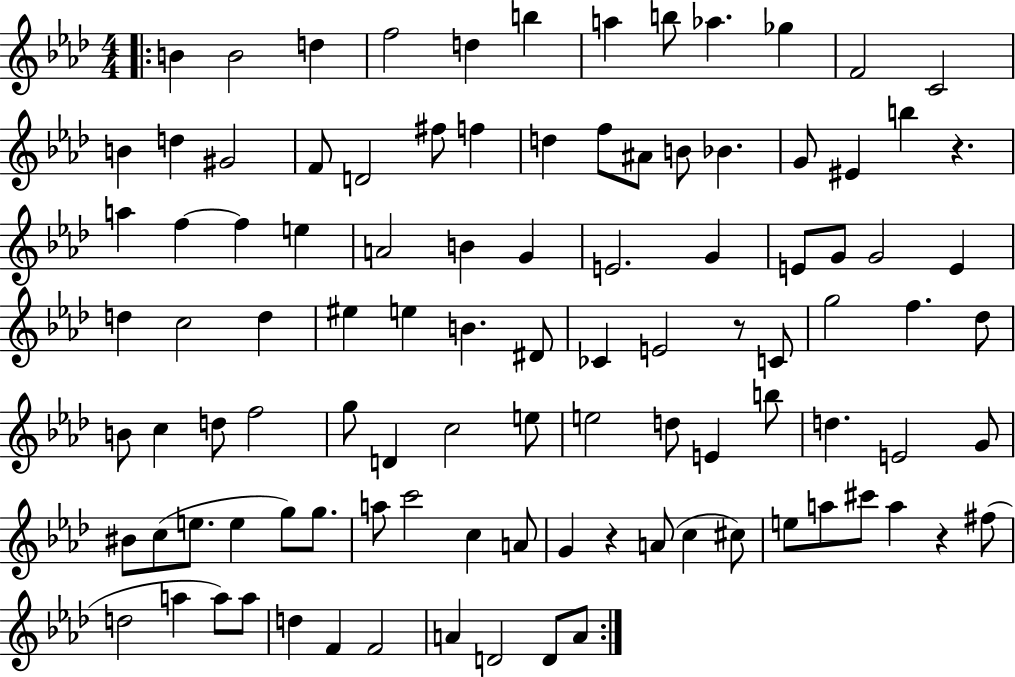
B4/q B4/h D5/q F5/h D5/q B5/q A5/q B5/e Ab5/q. Gb5/q F4/h C4/h B4/q D5/q G#4/h F4/e D4/h F#5/e F5/q D5/q F5/e A#4/e B4/e Bb4/q. G4/e E#4/q B5/q R/q. A5/q F5/q F5/q E5/q A4/h B4/q G4/q E4/h. G4/q E4/e G4/e G4/h E4/q D5/q C5/h D5/q E#5/q E5/q B4/q. D#4/e Cb4/q E4/h R/e C4/e G5/h F5/q. Db5/e B4/e C5/q D5/e F5/h G5/e D4/q C5/h E5/e E5/h D5/e E4/q B5/e D5/q. E4/h G4/e B#4/e C5/e E5/e. E5/q G5/e G5/e. A5/e C6/h C5/q A4/e G4/q R/q A4/e C5/q C#5/e E5/e A5/e C#6/e A5/q R/q F#5/e D5/h A5/q A5/e A5/e D5/q F4/q F4/h A4/q D4/h D4/e A4/e